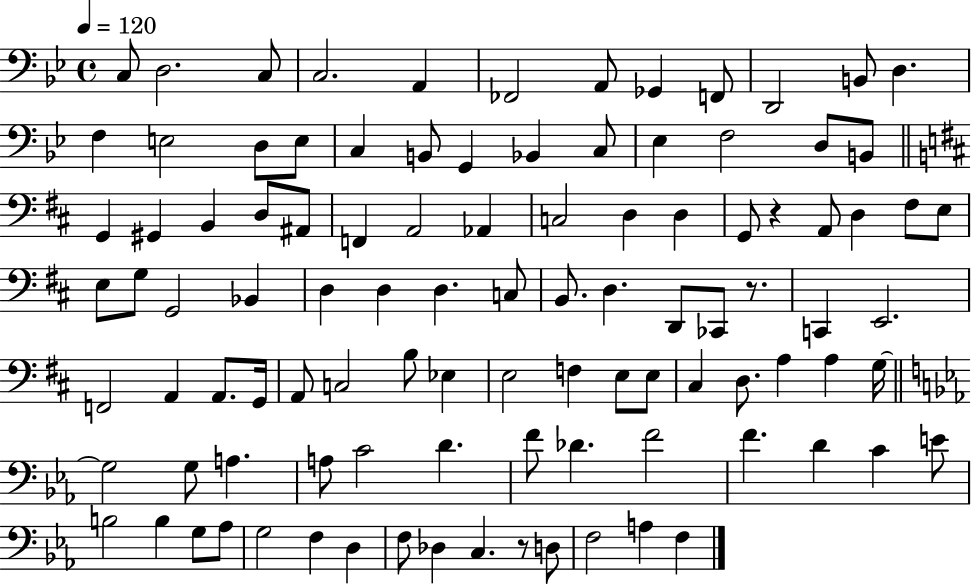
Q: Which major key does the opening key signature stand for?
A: Bb major